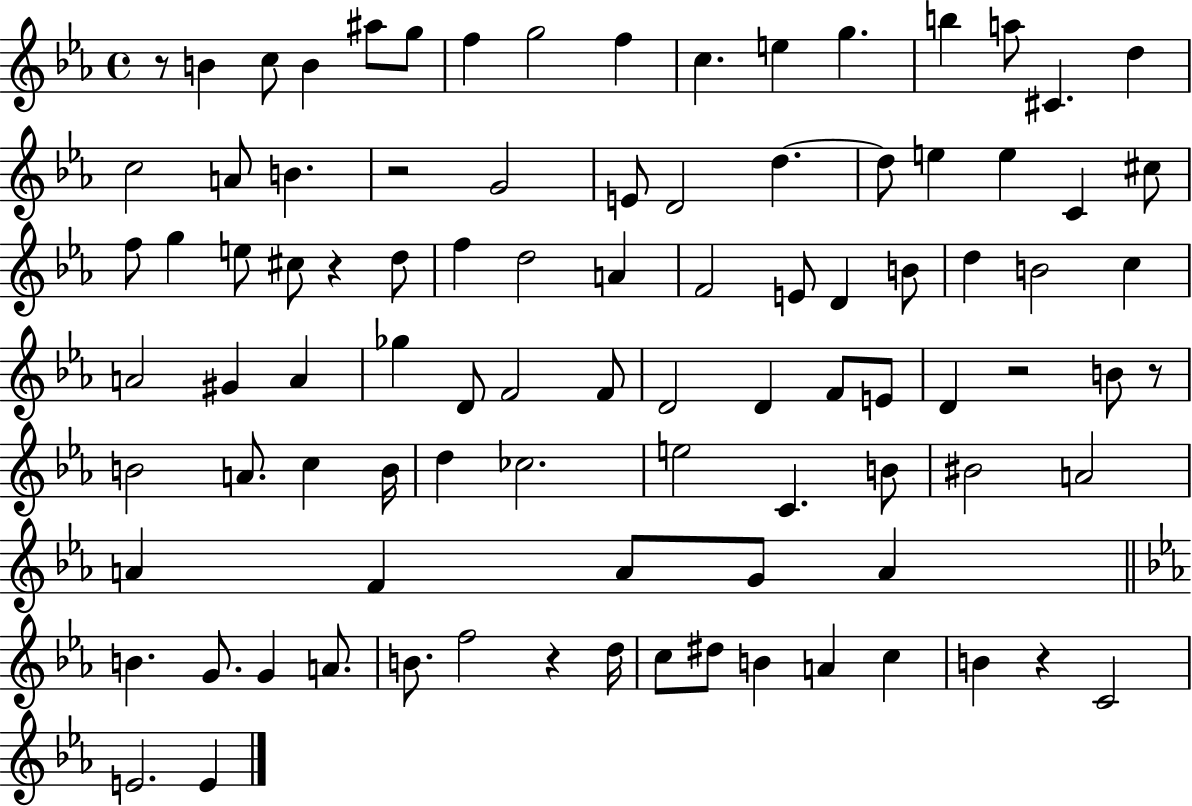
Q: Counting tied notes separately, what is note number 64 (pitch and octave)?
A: B4